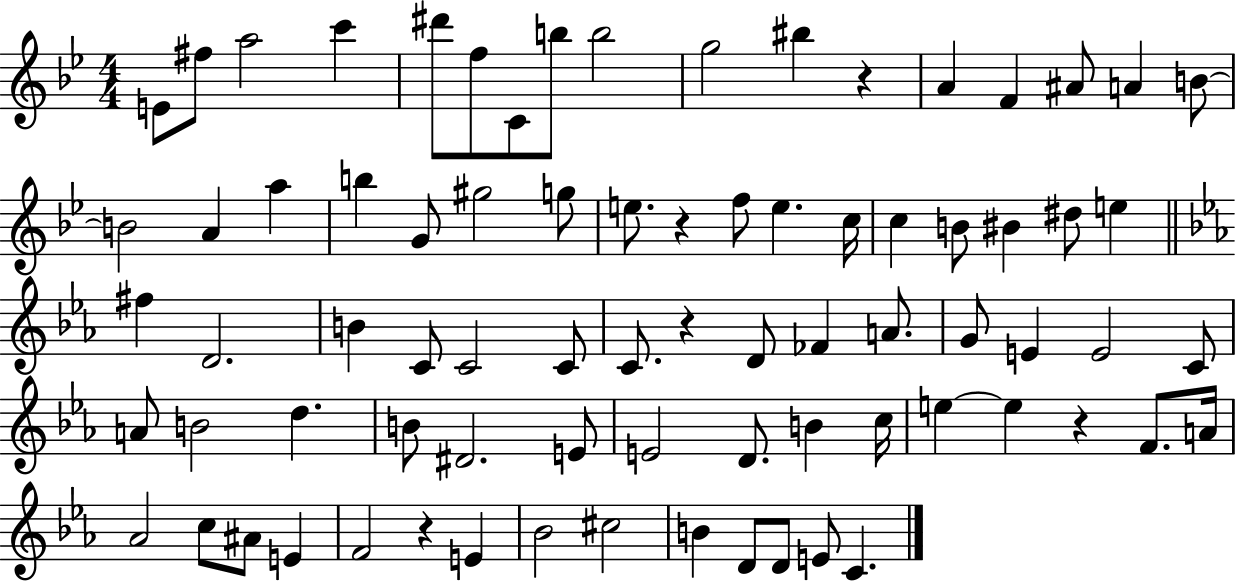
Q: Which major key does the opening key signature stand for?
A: Bb major